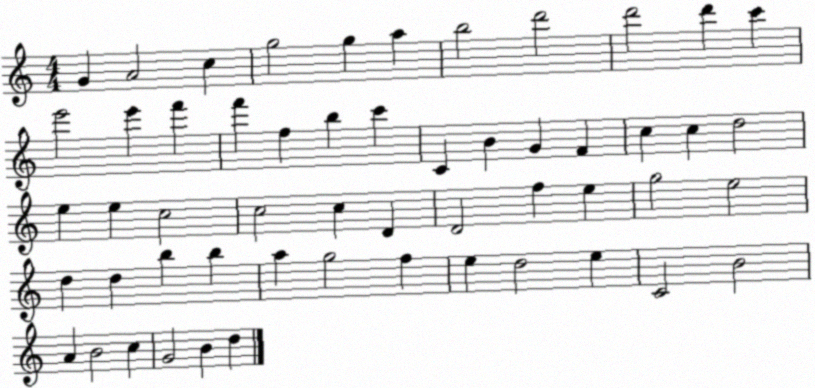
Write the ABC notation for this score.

X:1
T:
M:4/4
L:1/8
K:C
G2 A4 c2 | g4 g2 a2 | b4 d'4 | d'4 d'2 c'2 |
e'4 e'2 f'2 | f'2 f2 b2 c'2 | C2 B2 G2 F2 | c2 c2 d4 |
e2 e2 c4 | c4 c2 D2 | D4 f2 e2 | g4 e4 |
d2 d2 b2 b2 | a2 g4 f2 | e2 d4 e2 | C4 B4 |
A2 B4 c2 | G4 B2 d2 |]